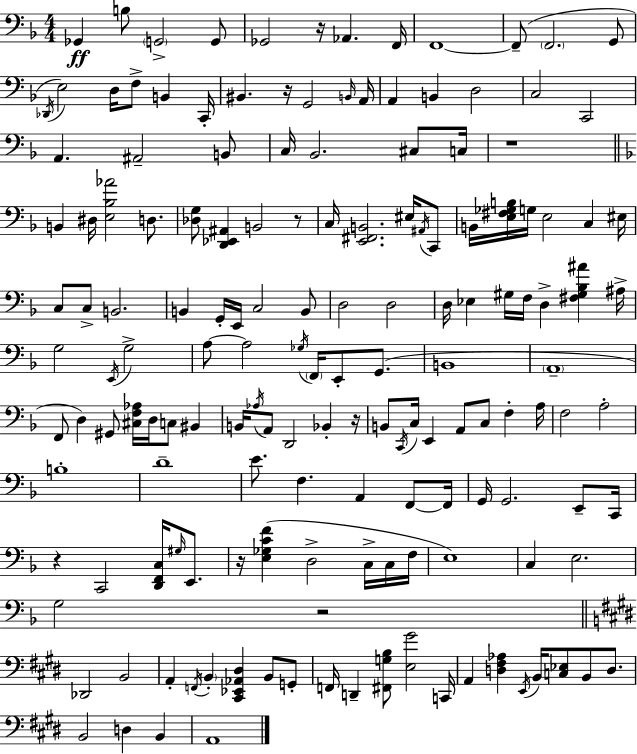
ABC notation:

X:1
T:
M:4/4
L:1/8
K:F clef=bass
!ff!_G,,2 =B, !accent!=G,,4 =G,, | _G,,4 z/2 _A,,3 F,,/2 | F,,8- | (!tenuto!F,, F,,6 G,, |
{/_D,,/2} E,4) =D,/2 !accent!F, =B,,2 .C,,/2 | ^B,,3 z/2 G,,4 {=B,,/2} A,,/2 | A,,2 =B,,2 D,4 | C,4 C,,4 |
A,,3 !tenuto!^A,,4 =B,, | C,/2 B,,6 ^C, =C,/2 | z8 ||
K:F clef=bass
=B,,2 ^D,/2 [E,_B,_A]4 =D,3/2 | [_D,G,] [=D,,_E,,^A,,]2 =B,,4 z | C,/2 [E,,^F,,=B,,]6 ^E,/2 {/^A,,/2} C,, | =B,,/2 [E,^F,_G,=B,]/2 =G,/2 E,4 C,2 ^E,/2 |
C, !accent!C, =B,,6 | =B,,2 .G,,/2 E,,/2 C,4 =B,, | D,4 D,4 | D,/2 _E,2 ^G,/2 F,/2 !accent!D,2 [^F,^G,B,^A]2 !accent!^A,/2 |
G,4 {/E,,/2} !accent!G,4 | A,- A,4 {/_G,/2} F,,/2 .E,, (=G,,3/2 | =B,,8 | !tenuto!A,,8 |
F,, D,2) ^G,, [^C,F,_A,]/2 D,/2 =C, ^B,,2 | =B,,/2 {/_A,/2} =A,, D,,4 ._B,,2 z/2 | =B,, {/C,,/2} C,/2 E,,2 A,, C, .F,2 A,/2 | F,4 .A,4 |
.=B,8 | !tenuto!D8 | E3/2 F,3 A,,2 F,,- F,,/2 | G,,/2 G,,6 !tenuto!E,, C,,/2 |
z2 C,,4 [D,,F,,C,]/2 {^G,/2} E,,3/2 | z/2 ([E,_G,CF]2 !accent!D,4 !accent!C,/2 C,/2 F,/2 | E,8) | C,2 E,6 |
G,4 z4 ||
K:E clef=bass
_D,,4 B,,4 | .A,,2 {/=F,,/2} .B,,2 [C,,_E,,_A,,D,]2 B,, .=G,, | =F,,/2 !tenuto!=D,,2 [^F,,=G,B,] [E,^G]4 =C,,/2 | A,,2 [=D,F,_A,]2 {/E,,/2} B,,/2 [=C,_E,] B,, =D,3/2 |
B,,4 =D,2 B,,2 | A,,8 |]